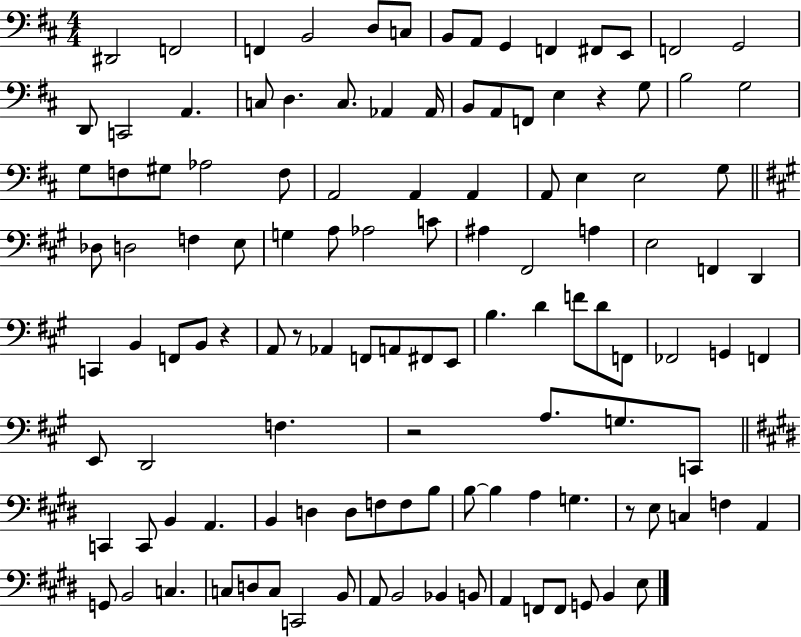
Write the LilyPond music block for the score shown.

{
  \clef bass
  \numericTimeSignature
  \time 4/4
  \key d \major
  dis,2 f,2 | f,4 b,2 d8 c8 | b,8 a,8 g,4 f,4 fis,8 e,8 | f,2 g,2 | \break d,8 c,2 a,4. | c8 d4. c8. aes,4 aes,16 | b,8 a,8 f,8 e4 r4 g8 | b2 g2 | \break g8 f8 gis8 aes2 f8 | a,2 a,4 a,4 | a,8 e4 e2 g8 | \bar "||" \break \key a \major des8 d2 f4 e8 | g4 a8 aes2 c'8 | ais4 fis,2 a4 | e2 f,4 d,4 | \break c,4 b,4 f,8 b,8 r4 | a,8 r8 aes,4 f,8 a,8 fis,8 e,8 | b4. d'4 f'8 d'8 f,8 | fes,2 g,4 f,4 | \break e,8 d,2 f4. | r2 a8. g8. c,8 | \bar "||" \break \key e \major c,4 c,8 b,4 a,4. | b,4 d4 d8 f8 f8 b8 | b8~ b4 a4 g4. | r8 e8 c4 f4 a,4 | \break g,8 b,2 c4. | c8 d8 c8 c,2 b,8 | a,8 b,2 bes,4 b,8 | a,4 f,8 f,8 g,8 b,4 e8 | \break \bar "|."
}